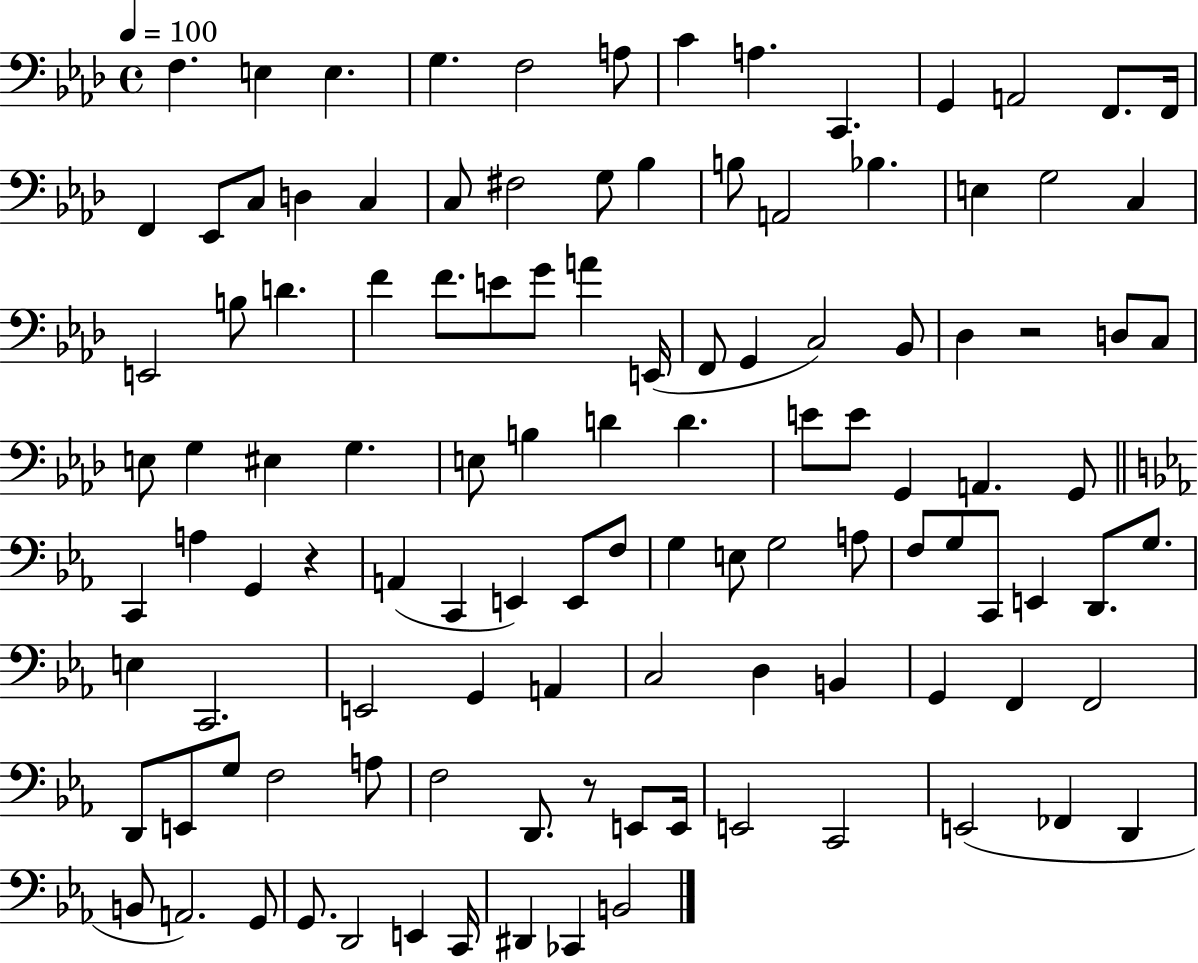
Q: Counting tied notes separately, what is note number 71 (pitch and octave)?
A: G3